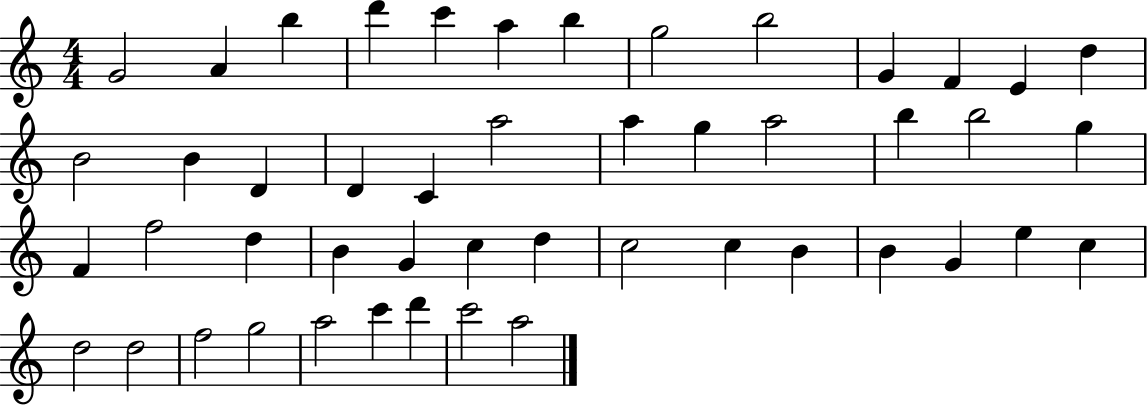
X:1
T:
M:4/4
L:1/8
K:C
G4 A2 b2 | d'2 c'2 a2 b2 | g4 b4 | G2 F2 E2 d2 |
B4 B2 D2 | D2 C2 a4 | a2 g2 a4 | b2 b4 g2 |
F2 f4 d2 | B2 G2 c2 d2 | c4 c2 B2 | B2 G2 e2 c2 |
d4 d4 | f4 g4 | a4 c'2 d'2 | c'4 a4 |]